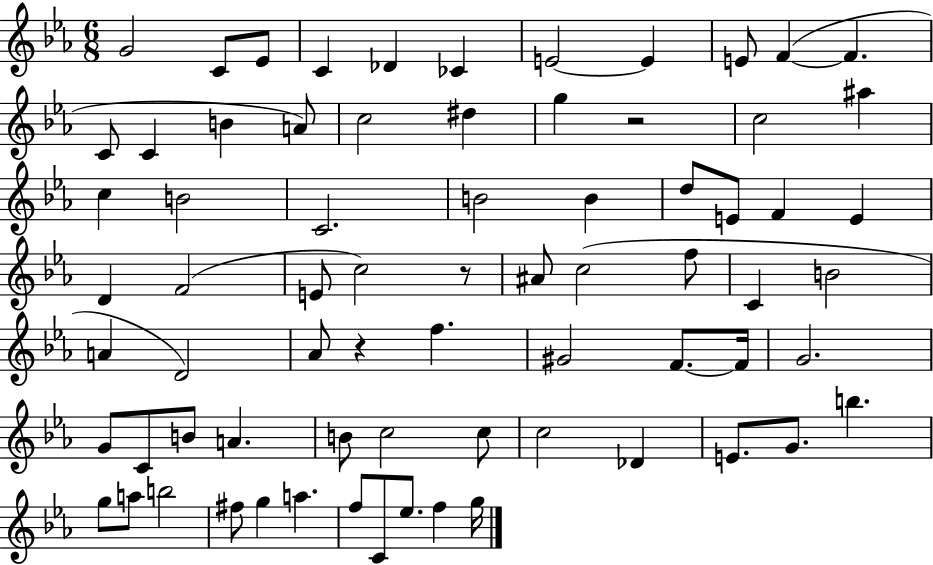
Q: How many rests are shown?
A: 3